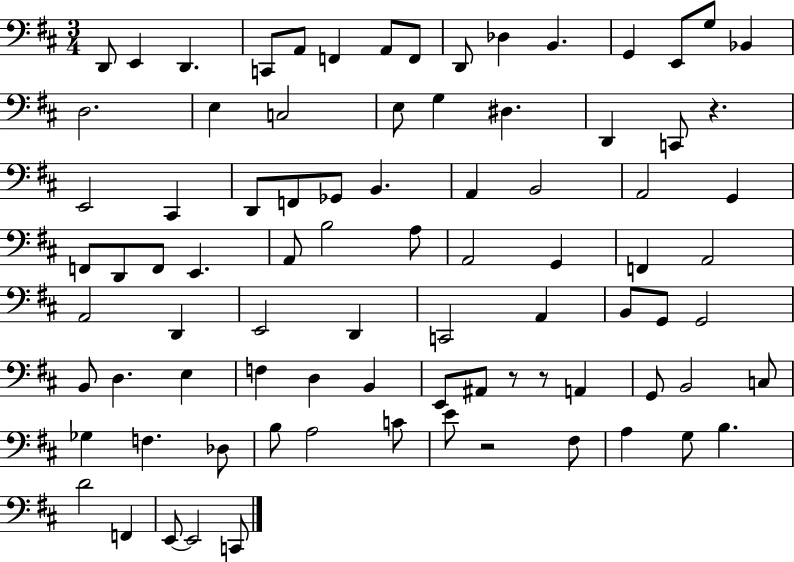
X:1
T:
M:3/4
L:1/8
K:D clef=bass
D,, E,,2 D,,3 | =C,, A,, =F,,2 A,, =F,, | D,, _D,2 B,,3 | G,,2 E,, G, _B,,2 |
D,6 | E,2 =C,4 | E, G,2 ^D,3 | D,,2 =C,, z3 |
E,,4 C,,2 | D,, =F,, _G,, B,,3 | A,,2 B,,4 | A,,4 G,,2 |
=F,, D,, =F,, E,,3 | A,, B,4 A, | A,,4 G,,2 | =F,,2 A,,4 |
A,,4 D,,2 | E,,4 D,,2 | =C,,4 A,,2 | B,, G,, G,,4 |
B,, D,3 E,2 | =F,2 D,2 B,,2 | E,, ^A,, z z =A,,2 | G,, B,,4 =C, |
_G,2 =F,3 _D, | B, A,4 =C | E z4 F, | A,2 G, B,3 |
D4 =F,,2 | E,,- E,,4 =C,, |]